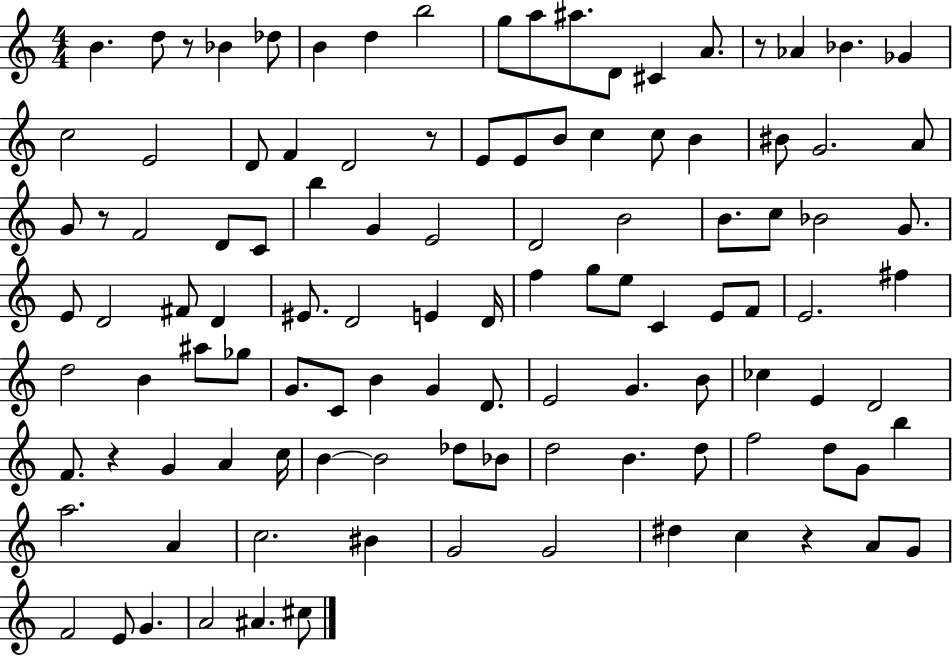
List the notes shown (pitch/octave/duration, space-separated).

B4/q. D5/e R/e Bb4/q Db5/e B4/q D5/q B5/h G5/e A5/e A#5/e. D4/e C#4/q A4/e. R/e Ab4/q Bb4/q. Gb4/q C5/h E4/h D4/e F4/q D4/h R/e E4/e E4/e B4/e C5/q C5/e B4/q B#4/e G4/h. A4/e G4/e R/e F4/h D4/e C4/e B5/q G4/q E4/h D4/h B4/h B4/e. C5/e Bb4/h G4/e. E4/e D4/h F#4/e D4/q E#4/e. D4/h E4/q D4/s F5/q G5/e E5/e C4/q E4/e F4/e E4/h. F#5/q D5/h B4/q A#5/e Gb5/e G4/e. C4/e B4/q G4/q D4/e. E4/h G4/q. B4/e Cb5/q E4/q D4/h F4/e. R/q G4/q A4/q C5/s B4/q B4/h Db5/e Bb4/e D5/h B4/q. D5/e F5/h D5/e G4/e B5/q A5/h. A4/q C5/h. B#4/q G4/h G4/h D#5/q C5/q R/q A4/e G4/e F4/h E4/e G4/q. A4/h A#4/q. C#5/e